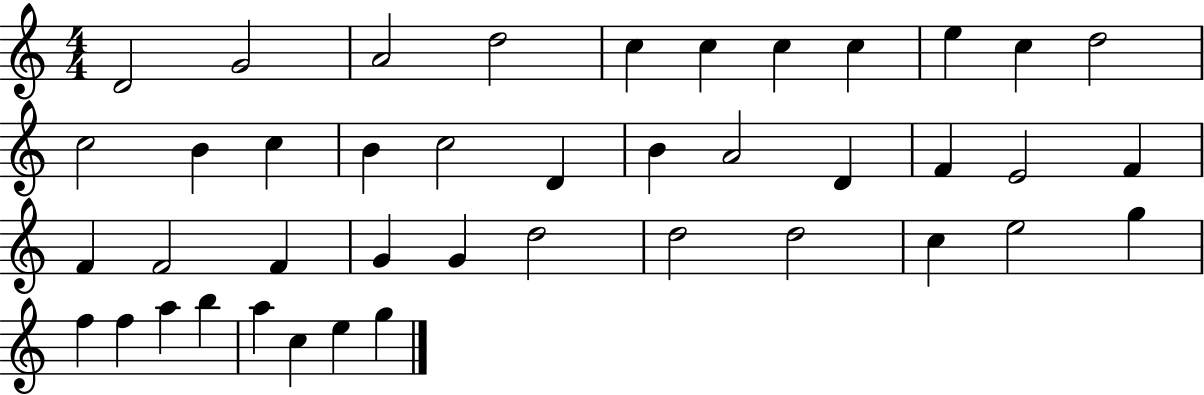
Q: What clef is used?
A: treble